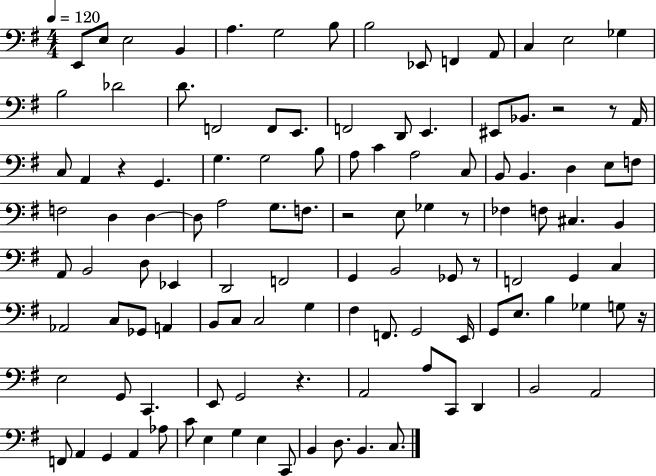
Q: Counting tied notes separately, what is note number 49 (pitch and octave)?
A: E3